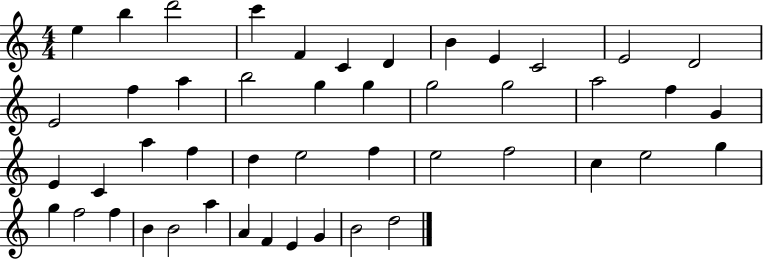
{
  \clef treble
  \numericTimeSignature
  \time 4/4
  \key c \major
  e''4 b''4 d'''2 | c'''4 f'4 c'4 d'4 | b'4 e'4 c'2 | e'2 d'2 | \break e'2 f''4 a''4 | b''2 g''4 g''4 | g''2 g''2 | a''2 f''4 g'4 | \break e'4 c'4 a''4 f''4 | d''4 e''2 f''4 | e''2 f''2 | c''4 e''2 g''4 | \break g''4 f''2 f''4 | b'4 b'2 a''4 | a'4 f'4 e'4 g'4 | b'2 d''2 | \break \bar "|."
}